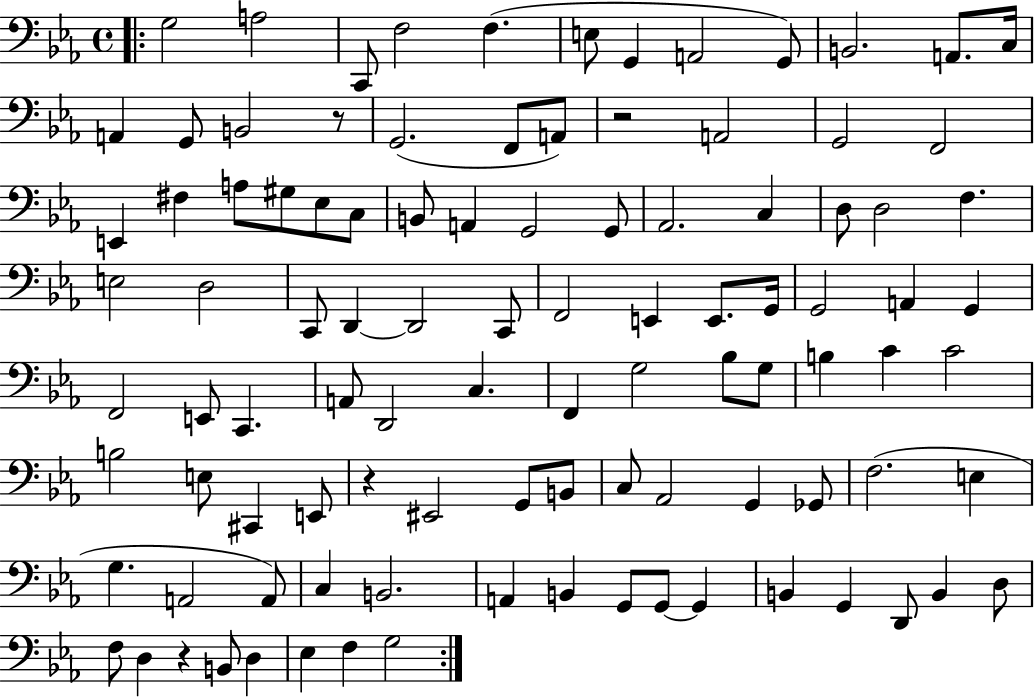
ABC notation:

X:1
T:
M:C
L:1/8
K:Eb clef=bass
|: G,4 =A,4 | C,, F,4 (F,3 | =E, G,,2 =A,,4 G,,) | =B,,6 =A,,3/2 C,/2 |
=A,,2 G,, =B,,4 z | (G,,6 F,, =A,,) | z4 =A,,4 | G,,4 F,,4 |
=E,,2 ^F,2 =A, ^G, _E, C, | =B,, =A,,2 G,,4 G,, | A,,6 C,2 | D, D,4 F,3 |
=E,4 D,4 | C,, D,,2- D,,4 C,, | F,,4 =E,,2 =E,,3/2 G,,/2 | G,,4 =A,,2 G,,2 |
F,,4 =E,, C,,3 | =A,, D,,4 C,3 | F,,2 G,4 B, G, | =B,2 C2 C4 |
=B,4 =E, ^C,,2 =E,, | z2 ^E,,4 G,, =B,, | C, A,,4 G,,2 _G,, | (F,6 =E,2 |
G,3 =A,,4 =A,,) | C,2 =B,,6 | =A,,2 =B,,2 G,, G,,- G,,2 | =B,,2 G,,2 D,, =B,,2 D, |
F, D,2 z2 =B,, D,2 | E,2 F,2 G,4 :|